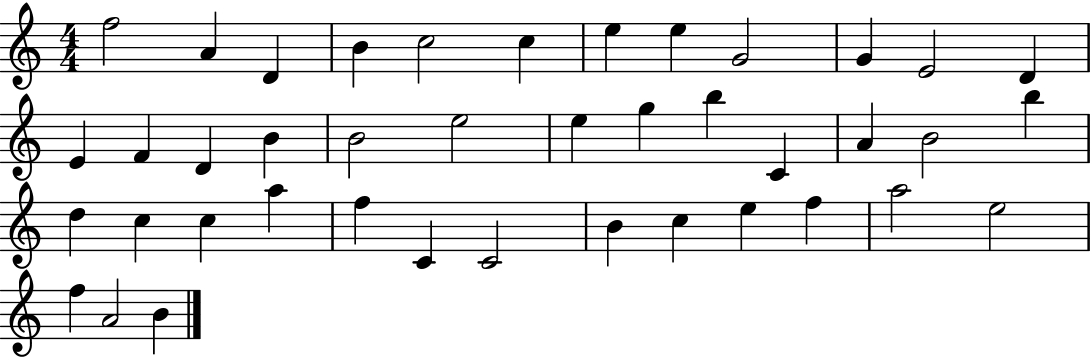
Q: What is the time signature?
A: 4/4